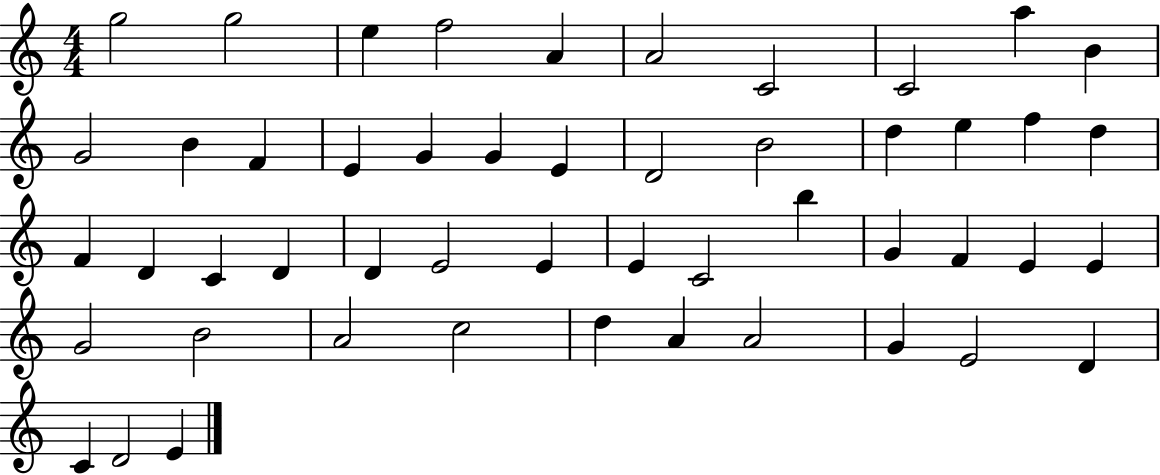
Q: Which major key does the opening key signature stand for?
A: C major